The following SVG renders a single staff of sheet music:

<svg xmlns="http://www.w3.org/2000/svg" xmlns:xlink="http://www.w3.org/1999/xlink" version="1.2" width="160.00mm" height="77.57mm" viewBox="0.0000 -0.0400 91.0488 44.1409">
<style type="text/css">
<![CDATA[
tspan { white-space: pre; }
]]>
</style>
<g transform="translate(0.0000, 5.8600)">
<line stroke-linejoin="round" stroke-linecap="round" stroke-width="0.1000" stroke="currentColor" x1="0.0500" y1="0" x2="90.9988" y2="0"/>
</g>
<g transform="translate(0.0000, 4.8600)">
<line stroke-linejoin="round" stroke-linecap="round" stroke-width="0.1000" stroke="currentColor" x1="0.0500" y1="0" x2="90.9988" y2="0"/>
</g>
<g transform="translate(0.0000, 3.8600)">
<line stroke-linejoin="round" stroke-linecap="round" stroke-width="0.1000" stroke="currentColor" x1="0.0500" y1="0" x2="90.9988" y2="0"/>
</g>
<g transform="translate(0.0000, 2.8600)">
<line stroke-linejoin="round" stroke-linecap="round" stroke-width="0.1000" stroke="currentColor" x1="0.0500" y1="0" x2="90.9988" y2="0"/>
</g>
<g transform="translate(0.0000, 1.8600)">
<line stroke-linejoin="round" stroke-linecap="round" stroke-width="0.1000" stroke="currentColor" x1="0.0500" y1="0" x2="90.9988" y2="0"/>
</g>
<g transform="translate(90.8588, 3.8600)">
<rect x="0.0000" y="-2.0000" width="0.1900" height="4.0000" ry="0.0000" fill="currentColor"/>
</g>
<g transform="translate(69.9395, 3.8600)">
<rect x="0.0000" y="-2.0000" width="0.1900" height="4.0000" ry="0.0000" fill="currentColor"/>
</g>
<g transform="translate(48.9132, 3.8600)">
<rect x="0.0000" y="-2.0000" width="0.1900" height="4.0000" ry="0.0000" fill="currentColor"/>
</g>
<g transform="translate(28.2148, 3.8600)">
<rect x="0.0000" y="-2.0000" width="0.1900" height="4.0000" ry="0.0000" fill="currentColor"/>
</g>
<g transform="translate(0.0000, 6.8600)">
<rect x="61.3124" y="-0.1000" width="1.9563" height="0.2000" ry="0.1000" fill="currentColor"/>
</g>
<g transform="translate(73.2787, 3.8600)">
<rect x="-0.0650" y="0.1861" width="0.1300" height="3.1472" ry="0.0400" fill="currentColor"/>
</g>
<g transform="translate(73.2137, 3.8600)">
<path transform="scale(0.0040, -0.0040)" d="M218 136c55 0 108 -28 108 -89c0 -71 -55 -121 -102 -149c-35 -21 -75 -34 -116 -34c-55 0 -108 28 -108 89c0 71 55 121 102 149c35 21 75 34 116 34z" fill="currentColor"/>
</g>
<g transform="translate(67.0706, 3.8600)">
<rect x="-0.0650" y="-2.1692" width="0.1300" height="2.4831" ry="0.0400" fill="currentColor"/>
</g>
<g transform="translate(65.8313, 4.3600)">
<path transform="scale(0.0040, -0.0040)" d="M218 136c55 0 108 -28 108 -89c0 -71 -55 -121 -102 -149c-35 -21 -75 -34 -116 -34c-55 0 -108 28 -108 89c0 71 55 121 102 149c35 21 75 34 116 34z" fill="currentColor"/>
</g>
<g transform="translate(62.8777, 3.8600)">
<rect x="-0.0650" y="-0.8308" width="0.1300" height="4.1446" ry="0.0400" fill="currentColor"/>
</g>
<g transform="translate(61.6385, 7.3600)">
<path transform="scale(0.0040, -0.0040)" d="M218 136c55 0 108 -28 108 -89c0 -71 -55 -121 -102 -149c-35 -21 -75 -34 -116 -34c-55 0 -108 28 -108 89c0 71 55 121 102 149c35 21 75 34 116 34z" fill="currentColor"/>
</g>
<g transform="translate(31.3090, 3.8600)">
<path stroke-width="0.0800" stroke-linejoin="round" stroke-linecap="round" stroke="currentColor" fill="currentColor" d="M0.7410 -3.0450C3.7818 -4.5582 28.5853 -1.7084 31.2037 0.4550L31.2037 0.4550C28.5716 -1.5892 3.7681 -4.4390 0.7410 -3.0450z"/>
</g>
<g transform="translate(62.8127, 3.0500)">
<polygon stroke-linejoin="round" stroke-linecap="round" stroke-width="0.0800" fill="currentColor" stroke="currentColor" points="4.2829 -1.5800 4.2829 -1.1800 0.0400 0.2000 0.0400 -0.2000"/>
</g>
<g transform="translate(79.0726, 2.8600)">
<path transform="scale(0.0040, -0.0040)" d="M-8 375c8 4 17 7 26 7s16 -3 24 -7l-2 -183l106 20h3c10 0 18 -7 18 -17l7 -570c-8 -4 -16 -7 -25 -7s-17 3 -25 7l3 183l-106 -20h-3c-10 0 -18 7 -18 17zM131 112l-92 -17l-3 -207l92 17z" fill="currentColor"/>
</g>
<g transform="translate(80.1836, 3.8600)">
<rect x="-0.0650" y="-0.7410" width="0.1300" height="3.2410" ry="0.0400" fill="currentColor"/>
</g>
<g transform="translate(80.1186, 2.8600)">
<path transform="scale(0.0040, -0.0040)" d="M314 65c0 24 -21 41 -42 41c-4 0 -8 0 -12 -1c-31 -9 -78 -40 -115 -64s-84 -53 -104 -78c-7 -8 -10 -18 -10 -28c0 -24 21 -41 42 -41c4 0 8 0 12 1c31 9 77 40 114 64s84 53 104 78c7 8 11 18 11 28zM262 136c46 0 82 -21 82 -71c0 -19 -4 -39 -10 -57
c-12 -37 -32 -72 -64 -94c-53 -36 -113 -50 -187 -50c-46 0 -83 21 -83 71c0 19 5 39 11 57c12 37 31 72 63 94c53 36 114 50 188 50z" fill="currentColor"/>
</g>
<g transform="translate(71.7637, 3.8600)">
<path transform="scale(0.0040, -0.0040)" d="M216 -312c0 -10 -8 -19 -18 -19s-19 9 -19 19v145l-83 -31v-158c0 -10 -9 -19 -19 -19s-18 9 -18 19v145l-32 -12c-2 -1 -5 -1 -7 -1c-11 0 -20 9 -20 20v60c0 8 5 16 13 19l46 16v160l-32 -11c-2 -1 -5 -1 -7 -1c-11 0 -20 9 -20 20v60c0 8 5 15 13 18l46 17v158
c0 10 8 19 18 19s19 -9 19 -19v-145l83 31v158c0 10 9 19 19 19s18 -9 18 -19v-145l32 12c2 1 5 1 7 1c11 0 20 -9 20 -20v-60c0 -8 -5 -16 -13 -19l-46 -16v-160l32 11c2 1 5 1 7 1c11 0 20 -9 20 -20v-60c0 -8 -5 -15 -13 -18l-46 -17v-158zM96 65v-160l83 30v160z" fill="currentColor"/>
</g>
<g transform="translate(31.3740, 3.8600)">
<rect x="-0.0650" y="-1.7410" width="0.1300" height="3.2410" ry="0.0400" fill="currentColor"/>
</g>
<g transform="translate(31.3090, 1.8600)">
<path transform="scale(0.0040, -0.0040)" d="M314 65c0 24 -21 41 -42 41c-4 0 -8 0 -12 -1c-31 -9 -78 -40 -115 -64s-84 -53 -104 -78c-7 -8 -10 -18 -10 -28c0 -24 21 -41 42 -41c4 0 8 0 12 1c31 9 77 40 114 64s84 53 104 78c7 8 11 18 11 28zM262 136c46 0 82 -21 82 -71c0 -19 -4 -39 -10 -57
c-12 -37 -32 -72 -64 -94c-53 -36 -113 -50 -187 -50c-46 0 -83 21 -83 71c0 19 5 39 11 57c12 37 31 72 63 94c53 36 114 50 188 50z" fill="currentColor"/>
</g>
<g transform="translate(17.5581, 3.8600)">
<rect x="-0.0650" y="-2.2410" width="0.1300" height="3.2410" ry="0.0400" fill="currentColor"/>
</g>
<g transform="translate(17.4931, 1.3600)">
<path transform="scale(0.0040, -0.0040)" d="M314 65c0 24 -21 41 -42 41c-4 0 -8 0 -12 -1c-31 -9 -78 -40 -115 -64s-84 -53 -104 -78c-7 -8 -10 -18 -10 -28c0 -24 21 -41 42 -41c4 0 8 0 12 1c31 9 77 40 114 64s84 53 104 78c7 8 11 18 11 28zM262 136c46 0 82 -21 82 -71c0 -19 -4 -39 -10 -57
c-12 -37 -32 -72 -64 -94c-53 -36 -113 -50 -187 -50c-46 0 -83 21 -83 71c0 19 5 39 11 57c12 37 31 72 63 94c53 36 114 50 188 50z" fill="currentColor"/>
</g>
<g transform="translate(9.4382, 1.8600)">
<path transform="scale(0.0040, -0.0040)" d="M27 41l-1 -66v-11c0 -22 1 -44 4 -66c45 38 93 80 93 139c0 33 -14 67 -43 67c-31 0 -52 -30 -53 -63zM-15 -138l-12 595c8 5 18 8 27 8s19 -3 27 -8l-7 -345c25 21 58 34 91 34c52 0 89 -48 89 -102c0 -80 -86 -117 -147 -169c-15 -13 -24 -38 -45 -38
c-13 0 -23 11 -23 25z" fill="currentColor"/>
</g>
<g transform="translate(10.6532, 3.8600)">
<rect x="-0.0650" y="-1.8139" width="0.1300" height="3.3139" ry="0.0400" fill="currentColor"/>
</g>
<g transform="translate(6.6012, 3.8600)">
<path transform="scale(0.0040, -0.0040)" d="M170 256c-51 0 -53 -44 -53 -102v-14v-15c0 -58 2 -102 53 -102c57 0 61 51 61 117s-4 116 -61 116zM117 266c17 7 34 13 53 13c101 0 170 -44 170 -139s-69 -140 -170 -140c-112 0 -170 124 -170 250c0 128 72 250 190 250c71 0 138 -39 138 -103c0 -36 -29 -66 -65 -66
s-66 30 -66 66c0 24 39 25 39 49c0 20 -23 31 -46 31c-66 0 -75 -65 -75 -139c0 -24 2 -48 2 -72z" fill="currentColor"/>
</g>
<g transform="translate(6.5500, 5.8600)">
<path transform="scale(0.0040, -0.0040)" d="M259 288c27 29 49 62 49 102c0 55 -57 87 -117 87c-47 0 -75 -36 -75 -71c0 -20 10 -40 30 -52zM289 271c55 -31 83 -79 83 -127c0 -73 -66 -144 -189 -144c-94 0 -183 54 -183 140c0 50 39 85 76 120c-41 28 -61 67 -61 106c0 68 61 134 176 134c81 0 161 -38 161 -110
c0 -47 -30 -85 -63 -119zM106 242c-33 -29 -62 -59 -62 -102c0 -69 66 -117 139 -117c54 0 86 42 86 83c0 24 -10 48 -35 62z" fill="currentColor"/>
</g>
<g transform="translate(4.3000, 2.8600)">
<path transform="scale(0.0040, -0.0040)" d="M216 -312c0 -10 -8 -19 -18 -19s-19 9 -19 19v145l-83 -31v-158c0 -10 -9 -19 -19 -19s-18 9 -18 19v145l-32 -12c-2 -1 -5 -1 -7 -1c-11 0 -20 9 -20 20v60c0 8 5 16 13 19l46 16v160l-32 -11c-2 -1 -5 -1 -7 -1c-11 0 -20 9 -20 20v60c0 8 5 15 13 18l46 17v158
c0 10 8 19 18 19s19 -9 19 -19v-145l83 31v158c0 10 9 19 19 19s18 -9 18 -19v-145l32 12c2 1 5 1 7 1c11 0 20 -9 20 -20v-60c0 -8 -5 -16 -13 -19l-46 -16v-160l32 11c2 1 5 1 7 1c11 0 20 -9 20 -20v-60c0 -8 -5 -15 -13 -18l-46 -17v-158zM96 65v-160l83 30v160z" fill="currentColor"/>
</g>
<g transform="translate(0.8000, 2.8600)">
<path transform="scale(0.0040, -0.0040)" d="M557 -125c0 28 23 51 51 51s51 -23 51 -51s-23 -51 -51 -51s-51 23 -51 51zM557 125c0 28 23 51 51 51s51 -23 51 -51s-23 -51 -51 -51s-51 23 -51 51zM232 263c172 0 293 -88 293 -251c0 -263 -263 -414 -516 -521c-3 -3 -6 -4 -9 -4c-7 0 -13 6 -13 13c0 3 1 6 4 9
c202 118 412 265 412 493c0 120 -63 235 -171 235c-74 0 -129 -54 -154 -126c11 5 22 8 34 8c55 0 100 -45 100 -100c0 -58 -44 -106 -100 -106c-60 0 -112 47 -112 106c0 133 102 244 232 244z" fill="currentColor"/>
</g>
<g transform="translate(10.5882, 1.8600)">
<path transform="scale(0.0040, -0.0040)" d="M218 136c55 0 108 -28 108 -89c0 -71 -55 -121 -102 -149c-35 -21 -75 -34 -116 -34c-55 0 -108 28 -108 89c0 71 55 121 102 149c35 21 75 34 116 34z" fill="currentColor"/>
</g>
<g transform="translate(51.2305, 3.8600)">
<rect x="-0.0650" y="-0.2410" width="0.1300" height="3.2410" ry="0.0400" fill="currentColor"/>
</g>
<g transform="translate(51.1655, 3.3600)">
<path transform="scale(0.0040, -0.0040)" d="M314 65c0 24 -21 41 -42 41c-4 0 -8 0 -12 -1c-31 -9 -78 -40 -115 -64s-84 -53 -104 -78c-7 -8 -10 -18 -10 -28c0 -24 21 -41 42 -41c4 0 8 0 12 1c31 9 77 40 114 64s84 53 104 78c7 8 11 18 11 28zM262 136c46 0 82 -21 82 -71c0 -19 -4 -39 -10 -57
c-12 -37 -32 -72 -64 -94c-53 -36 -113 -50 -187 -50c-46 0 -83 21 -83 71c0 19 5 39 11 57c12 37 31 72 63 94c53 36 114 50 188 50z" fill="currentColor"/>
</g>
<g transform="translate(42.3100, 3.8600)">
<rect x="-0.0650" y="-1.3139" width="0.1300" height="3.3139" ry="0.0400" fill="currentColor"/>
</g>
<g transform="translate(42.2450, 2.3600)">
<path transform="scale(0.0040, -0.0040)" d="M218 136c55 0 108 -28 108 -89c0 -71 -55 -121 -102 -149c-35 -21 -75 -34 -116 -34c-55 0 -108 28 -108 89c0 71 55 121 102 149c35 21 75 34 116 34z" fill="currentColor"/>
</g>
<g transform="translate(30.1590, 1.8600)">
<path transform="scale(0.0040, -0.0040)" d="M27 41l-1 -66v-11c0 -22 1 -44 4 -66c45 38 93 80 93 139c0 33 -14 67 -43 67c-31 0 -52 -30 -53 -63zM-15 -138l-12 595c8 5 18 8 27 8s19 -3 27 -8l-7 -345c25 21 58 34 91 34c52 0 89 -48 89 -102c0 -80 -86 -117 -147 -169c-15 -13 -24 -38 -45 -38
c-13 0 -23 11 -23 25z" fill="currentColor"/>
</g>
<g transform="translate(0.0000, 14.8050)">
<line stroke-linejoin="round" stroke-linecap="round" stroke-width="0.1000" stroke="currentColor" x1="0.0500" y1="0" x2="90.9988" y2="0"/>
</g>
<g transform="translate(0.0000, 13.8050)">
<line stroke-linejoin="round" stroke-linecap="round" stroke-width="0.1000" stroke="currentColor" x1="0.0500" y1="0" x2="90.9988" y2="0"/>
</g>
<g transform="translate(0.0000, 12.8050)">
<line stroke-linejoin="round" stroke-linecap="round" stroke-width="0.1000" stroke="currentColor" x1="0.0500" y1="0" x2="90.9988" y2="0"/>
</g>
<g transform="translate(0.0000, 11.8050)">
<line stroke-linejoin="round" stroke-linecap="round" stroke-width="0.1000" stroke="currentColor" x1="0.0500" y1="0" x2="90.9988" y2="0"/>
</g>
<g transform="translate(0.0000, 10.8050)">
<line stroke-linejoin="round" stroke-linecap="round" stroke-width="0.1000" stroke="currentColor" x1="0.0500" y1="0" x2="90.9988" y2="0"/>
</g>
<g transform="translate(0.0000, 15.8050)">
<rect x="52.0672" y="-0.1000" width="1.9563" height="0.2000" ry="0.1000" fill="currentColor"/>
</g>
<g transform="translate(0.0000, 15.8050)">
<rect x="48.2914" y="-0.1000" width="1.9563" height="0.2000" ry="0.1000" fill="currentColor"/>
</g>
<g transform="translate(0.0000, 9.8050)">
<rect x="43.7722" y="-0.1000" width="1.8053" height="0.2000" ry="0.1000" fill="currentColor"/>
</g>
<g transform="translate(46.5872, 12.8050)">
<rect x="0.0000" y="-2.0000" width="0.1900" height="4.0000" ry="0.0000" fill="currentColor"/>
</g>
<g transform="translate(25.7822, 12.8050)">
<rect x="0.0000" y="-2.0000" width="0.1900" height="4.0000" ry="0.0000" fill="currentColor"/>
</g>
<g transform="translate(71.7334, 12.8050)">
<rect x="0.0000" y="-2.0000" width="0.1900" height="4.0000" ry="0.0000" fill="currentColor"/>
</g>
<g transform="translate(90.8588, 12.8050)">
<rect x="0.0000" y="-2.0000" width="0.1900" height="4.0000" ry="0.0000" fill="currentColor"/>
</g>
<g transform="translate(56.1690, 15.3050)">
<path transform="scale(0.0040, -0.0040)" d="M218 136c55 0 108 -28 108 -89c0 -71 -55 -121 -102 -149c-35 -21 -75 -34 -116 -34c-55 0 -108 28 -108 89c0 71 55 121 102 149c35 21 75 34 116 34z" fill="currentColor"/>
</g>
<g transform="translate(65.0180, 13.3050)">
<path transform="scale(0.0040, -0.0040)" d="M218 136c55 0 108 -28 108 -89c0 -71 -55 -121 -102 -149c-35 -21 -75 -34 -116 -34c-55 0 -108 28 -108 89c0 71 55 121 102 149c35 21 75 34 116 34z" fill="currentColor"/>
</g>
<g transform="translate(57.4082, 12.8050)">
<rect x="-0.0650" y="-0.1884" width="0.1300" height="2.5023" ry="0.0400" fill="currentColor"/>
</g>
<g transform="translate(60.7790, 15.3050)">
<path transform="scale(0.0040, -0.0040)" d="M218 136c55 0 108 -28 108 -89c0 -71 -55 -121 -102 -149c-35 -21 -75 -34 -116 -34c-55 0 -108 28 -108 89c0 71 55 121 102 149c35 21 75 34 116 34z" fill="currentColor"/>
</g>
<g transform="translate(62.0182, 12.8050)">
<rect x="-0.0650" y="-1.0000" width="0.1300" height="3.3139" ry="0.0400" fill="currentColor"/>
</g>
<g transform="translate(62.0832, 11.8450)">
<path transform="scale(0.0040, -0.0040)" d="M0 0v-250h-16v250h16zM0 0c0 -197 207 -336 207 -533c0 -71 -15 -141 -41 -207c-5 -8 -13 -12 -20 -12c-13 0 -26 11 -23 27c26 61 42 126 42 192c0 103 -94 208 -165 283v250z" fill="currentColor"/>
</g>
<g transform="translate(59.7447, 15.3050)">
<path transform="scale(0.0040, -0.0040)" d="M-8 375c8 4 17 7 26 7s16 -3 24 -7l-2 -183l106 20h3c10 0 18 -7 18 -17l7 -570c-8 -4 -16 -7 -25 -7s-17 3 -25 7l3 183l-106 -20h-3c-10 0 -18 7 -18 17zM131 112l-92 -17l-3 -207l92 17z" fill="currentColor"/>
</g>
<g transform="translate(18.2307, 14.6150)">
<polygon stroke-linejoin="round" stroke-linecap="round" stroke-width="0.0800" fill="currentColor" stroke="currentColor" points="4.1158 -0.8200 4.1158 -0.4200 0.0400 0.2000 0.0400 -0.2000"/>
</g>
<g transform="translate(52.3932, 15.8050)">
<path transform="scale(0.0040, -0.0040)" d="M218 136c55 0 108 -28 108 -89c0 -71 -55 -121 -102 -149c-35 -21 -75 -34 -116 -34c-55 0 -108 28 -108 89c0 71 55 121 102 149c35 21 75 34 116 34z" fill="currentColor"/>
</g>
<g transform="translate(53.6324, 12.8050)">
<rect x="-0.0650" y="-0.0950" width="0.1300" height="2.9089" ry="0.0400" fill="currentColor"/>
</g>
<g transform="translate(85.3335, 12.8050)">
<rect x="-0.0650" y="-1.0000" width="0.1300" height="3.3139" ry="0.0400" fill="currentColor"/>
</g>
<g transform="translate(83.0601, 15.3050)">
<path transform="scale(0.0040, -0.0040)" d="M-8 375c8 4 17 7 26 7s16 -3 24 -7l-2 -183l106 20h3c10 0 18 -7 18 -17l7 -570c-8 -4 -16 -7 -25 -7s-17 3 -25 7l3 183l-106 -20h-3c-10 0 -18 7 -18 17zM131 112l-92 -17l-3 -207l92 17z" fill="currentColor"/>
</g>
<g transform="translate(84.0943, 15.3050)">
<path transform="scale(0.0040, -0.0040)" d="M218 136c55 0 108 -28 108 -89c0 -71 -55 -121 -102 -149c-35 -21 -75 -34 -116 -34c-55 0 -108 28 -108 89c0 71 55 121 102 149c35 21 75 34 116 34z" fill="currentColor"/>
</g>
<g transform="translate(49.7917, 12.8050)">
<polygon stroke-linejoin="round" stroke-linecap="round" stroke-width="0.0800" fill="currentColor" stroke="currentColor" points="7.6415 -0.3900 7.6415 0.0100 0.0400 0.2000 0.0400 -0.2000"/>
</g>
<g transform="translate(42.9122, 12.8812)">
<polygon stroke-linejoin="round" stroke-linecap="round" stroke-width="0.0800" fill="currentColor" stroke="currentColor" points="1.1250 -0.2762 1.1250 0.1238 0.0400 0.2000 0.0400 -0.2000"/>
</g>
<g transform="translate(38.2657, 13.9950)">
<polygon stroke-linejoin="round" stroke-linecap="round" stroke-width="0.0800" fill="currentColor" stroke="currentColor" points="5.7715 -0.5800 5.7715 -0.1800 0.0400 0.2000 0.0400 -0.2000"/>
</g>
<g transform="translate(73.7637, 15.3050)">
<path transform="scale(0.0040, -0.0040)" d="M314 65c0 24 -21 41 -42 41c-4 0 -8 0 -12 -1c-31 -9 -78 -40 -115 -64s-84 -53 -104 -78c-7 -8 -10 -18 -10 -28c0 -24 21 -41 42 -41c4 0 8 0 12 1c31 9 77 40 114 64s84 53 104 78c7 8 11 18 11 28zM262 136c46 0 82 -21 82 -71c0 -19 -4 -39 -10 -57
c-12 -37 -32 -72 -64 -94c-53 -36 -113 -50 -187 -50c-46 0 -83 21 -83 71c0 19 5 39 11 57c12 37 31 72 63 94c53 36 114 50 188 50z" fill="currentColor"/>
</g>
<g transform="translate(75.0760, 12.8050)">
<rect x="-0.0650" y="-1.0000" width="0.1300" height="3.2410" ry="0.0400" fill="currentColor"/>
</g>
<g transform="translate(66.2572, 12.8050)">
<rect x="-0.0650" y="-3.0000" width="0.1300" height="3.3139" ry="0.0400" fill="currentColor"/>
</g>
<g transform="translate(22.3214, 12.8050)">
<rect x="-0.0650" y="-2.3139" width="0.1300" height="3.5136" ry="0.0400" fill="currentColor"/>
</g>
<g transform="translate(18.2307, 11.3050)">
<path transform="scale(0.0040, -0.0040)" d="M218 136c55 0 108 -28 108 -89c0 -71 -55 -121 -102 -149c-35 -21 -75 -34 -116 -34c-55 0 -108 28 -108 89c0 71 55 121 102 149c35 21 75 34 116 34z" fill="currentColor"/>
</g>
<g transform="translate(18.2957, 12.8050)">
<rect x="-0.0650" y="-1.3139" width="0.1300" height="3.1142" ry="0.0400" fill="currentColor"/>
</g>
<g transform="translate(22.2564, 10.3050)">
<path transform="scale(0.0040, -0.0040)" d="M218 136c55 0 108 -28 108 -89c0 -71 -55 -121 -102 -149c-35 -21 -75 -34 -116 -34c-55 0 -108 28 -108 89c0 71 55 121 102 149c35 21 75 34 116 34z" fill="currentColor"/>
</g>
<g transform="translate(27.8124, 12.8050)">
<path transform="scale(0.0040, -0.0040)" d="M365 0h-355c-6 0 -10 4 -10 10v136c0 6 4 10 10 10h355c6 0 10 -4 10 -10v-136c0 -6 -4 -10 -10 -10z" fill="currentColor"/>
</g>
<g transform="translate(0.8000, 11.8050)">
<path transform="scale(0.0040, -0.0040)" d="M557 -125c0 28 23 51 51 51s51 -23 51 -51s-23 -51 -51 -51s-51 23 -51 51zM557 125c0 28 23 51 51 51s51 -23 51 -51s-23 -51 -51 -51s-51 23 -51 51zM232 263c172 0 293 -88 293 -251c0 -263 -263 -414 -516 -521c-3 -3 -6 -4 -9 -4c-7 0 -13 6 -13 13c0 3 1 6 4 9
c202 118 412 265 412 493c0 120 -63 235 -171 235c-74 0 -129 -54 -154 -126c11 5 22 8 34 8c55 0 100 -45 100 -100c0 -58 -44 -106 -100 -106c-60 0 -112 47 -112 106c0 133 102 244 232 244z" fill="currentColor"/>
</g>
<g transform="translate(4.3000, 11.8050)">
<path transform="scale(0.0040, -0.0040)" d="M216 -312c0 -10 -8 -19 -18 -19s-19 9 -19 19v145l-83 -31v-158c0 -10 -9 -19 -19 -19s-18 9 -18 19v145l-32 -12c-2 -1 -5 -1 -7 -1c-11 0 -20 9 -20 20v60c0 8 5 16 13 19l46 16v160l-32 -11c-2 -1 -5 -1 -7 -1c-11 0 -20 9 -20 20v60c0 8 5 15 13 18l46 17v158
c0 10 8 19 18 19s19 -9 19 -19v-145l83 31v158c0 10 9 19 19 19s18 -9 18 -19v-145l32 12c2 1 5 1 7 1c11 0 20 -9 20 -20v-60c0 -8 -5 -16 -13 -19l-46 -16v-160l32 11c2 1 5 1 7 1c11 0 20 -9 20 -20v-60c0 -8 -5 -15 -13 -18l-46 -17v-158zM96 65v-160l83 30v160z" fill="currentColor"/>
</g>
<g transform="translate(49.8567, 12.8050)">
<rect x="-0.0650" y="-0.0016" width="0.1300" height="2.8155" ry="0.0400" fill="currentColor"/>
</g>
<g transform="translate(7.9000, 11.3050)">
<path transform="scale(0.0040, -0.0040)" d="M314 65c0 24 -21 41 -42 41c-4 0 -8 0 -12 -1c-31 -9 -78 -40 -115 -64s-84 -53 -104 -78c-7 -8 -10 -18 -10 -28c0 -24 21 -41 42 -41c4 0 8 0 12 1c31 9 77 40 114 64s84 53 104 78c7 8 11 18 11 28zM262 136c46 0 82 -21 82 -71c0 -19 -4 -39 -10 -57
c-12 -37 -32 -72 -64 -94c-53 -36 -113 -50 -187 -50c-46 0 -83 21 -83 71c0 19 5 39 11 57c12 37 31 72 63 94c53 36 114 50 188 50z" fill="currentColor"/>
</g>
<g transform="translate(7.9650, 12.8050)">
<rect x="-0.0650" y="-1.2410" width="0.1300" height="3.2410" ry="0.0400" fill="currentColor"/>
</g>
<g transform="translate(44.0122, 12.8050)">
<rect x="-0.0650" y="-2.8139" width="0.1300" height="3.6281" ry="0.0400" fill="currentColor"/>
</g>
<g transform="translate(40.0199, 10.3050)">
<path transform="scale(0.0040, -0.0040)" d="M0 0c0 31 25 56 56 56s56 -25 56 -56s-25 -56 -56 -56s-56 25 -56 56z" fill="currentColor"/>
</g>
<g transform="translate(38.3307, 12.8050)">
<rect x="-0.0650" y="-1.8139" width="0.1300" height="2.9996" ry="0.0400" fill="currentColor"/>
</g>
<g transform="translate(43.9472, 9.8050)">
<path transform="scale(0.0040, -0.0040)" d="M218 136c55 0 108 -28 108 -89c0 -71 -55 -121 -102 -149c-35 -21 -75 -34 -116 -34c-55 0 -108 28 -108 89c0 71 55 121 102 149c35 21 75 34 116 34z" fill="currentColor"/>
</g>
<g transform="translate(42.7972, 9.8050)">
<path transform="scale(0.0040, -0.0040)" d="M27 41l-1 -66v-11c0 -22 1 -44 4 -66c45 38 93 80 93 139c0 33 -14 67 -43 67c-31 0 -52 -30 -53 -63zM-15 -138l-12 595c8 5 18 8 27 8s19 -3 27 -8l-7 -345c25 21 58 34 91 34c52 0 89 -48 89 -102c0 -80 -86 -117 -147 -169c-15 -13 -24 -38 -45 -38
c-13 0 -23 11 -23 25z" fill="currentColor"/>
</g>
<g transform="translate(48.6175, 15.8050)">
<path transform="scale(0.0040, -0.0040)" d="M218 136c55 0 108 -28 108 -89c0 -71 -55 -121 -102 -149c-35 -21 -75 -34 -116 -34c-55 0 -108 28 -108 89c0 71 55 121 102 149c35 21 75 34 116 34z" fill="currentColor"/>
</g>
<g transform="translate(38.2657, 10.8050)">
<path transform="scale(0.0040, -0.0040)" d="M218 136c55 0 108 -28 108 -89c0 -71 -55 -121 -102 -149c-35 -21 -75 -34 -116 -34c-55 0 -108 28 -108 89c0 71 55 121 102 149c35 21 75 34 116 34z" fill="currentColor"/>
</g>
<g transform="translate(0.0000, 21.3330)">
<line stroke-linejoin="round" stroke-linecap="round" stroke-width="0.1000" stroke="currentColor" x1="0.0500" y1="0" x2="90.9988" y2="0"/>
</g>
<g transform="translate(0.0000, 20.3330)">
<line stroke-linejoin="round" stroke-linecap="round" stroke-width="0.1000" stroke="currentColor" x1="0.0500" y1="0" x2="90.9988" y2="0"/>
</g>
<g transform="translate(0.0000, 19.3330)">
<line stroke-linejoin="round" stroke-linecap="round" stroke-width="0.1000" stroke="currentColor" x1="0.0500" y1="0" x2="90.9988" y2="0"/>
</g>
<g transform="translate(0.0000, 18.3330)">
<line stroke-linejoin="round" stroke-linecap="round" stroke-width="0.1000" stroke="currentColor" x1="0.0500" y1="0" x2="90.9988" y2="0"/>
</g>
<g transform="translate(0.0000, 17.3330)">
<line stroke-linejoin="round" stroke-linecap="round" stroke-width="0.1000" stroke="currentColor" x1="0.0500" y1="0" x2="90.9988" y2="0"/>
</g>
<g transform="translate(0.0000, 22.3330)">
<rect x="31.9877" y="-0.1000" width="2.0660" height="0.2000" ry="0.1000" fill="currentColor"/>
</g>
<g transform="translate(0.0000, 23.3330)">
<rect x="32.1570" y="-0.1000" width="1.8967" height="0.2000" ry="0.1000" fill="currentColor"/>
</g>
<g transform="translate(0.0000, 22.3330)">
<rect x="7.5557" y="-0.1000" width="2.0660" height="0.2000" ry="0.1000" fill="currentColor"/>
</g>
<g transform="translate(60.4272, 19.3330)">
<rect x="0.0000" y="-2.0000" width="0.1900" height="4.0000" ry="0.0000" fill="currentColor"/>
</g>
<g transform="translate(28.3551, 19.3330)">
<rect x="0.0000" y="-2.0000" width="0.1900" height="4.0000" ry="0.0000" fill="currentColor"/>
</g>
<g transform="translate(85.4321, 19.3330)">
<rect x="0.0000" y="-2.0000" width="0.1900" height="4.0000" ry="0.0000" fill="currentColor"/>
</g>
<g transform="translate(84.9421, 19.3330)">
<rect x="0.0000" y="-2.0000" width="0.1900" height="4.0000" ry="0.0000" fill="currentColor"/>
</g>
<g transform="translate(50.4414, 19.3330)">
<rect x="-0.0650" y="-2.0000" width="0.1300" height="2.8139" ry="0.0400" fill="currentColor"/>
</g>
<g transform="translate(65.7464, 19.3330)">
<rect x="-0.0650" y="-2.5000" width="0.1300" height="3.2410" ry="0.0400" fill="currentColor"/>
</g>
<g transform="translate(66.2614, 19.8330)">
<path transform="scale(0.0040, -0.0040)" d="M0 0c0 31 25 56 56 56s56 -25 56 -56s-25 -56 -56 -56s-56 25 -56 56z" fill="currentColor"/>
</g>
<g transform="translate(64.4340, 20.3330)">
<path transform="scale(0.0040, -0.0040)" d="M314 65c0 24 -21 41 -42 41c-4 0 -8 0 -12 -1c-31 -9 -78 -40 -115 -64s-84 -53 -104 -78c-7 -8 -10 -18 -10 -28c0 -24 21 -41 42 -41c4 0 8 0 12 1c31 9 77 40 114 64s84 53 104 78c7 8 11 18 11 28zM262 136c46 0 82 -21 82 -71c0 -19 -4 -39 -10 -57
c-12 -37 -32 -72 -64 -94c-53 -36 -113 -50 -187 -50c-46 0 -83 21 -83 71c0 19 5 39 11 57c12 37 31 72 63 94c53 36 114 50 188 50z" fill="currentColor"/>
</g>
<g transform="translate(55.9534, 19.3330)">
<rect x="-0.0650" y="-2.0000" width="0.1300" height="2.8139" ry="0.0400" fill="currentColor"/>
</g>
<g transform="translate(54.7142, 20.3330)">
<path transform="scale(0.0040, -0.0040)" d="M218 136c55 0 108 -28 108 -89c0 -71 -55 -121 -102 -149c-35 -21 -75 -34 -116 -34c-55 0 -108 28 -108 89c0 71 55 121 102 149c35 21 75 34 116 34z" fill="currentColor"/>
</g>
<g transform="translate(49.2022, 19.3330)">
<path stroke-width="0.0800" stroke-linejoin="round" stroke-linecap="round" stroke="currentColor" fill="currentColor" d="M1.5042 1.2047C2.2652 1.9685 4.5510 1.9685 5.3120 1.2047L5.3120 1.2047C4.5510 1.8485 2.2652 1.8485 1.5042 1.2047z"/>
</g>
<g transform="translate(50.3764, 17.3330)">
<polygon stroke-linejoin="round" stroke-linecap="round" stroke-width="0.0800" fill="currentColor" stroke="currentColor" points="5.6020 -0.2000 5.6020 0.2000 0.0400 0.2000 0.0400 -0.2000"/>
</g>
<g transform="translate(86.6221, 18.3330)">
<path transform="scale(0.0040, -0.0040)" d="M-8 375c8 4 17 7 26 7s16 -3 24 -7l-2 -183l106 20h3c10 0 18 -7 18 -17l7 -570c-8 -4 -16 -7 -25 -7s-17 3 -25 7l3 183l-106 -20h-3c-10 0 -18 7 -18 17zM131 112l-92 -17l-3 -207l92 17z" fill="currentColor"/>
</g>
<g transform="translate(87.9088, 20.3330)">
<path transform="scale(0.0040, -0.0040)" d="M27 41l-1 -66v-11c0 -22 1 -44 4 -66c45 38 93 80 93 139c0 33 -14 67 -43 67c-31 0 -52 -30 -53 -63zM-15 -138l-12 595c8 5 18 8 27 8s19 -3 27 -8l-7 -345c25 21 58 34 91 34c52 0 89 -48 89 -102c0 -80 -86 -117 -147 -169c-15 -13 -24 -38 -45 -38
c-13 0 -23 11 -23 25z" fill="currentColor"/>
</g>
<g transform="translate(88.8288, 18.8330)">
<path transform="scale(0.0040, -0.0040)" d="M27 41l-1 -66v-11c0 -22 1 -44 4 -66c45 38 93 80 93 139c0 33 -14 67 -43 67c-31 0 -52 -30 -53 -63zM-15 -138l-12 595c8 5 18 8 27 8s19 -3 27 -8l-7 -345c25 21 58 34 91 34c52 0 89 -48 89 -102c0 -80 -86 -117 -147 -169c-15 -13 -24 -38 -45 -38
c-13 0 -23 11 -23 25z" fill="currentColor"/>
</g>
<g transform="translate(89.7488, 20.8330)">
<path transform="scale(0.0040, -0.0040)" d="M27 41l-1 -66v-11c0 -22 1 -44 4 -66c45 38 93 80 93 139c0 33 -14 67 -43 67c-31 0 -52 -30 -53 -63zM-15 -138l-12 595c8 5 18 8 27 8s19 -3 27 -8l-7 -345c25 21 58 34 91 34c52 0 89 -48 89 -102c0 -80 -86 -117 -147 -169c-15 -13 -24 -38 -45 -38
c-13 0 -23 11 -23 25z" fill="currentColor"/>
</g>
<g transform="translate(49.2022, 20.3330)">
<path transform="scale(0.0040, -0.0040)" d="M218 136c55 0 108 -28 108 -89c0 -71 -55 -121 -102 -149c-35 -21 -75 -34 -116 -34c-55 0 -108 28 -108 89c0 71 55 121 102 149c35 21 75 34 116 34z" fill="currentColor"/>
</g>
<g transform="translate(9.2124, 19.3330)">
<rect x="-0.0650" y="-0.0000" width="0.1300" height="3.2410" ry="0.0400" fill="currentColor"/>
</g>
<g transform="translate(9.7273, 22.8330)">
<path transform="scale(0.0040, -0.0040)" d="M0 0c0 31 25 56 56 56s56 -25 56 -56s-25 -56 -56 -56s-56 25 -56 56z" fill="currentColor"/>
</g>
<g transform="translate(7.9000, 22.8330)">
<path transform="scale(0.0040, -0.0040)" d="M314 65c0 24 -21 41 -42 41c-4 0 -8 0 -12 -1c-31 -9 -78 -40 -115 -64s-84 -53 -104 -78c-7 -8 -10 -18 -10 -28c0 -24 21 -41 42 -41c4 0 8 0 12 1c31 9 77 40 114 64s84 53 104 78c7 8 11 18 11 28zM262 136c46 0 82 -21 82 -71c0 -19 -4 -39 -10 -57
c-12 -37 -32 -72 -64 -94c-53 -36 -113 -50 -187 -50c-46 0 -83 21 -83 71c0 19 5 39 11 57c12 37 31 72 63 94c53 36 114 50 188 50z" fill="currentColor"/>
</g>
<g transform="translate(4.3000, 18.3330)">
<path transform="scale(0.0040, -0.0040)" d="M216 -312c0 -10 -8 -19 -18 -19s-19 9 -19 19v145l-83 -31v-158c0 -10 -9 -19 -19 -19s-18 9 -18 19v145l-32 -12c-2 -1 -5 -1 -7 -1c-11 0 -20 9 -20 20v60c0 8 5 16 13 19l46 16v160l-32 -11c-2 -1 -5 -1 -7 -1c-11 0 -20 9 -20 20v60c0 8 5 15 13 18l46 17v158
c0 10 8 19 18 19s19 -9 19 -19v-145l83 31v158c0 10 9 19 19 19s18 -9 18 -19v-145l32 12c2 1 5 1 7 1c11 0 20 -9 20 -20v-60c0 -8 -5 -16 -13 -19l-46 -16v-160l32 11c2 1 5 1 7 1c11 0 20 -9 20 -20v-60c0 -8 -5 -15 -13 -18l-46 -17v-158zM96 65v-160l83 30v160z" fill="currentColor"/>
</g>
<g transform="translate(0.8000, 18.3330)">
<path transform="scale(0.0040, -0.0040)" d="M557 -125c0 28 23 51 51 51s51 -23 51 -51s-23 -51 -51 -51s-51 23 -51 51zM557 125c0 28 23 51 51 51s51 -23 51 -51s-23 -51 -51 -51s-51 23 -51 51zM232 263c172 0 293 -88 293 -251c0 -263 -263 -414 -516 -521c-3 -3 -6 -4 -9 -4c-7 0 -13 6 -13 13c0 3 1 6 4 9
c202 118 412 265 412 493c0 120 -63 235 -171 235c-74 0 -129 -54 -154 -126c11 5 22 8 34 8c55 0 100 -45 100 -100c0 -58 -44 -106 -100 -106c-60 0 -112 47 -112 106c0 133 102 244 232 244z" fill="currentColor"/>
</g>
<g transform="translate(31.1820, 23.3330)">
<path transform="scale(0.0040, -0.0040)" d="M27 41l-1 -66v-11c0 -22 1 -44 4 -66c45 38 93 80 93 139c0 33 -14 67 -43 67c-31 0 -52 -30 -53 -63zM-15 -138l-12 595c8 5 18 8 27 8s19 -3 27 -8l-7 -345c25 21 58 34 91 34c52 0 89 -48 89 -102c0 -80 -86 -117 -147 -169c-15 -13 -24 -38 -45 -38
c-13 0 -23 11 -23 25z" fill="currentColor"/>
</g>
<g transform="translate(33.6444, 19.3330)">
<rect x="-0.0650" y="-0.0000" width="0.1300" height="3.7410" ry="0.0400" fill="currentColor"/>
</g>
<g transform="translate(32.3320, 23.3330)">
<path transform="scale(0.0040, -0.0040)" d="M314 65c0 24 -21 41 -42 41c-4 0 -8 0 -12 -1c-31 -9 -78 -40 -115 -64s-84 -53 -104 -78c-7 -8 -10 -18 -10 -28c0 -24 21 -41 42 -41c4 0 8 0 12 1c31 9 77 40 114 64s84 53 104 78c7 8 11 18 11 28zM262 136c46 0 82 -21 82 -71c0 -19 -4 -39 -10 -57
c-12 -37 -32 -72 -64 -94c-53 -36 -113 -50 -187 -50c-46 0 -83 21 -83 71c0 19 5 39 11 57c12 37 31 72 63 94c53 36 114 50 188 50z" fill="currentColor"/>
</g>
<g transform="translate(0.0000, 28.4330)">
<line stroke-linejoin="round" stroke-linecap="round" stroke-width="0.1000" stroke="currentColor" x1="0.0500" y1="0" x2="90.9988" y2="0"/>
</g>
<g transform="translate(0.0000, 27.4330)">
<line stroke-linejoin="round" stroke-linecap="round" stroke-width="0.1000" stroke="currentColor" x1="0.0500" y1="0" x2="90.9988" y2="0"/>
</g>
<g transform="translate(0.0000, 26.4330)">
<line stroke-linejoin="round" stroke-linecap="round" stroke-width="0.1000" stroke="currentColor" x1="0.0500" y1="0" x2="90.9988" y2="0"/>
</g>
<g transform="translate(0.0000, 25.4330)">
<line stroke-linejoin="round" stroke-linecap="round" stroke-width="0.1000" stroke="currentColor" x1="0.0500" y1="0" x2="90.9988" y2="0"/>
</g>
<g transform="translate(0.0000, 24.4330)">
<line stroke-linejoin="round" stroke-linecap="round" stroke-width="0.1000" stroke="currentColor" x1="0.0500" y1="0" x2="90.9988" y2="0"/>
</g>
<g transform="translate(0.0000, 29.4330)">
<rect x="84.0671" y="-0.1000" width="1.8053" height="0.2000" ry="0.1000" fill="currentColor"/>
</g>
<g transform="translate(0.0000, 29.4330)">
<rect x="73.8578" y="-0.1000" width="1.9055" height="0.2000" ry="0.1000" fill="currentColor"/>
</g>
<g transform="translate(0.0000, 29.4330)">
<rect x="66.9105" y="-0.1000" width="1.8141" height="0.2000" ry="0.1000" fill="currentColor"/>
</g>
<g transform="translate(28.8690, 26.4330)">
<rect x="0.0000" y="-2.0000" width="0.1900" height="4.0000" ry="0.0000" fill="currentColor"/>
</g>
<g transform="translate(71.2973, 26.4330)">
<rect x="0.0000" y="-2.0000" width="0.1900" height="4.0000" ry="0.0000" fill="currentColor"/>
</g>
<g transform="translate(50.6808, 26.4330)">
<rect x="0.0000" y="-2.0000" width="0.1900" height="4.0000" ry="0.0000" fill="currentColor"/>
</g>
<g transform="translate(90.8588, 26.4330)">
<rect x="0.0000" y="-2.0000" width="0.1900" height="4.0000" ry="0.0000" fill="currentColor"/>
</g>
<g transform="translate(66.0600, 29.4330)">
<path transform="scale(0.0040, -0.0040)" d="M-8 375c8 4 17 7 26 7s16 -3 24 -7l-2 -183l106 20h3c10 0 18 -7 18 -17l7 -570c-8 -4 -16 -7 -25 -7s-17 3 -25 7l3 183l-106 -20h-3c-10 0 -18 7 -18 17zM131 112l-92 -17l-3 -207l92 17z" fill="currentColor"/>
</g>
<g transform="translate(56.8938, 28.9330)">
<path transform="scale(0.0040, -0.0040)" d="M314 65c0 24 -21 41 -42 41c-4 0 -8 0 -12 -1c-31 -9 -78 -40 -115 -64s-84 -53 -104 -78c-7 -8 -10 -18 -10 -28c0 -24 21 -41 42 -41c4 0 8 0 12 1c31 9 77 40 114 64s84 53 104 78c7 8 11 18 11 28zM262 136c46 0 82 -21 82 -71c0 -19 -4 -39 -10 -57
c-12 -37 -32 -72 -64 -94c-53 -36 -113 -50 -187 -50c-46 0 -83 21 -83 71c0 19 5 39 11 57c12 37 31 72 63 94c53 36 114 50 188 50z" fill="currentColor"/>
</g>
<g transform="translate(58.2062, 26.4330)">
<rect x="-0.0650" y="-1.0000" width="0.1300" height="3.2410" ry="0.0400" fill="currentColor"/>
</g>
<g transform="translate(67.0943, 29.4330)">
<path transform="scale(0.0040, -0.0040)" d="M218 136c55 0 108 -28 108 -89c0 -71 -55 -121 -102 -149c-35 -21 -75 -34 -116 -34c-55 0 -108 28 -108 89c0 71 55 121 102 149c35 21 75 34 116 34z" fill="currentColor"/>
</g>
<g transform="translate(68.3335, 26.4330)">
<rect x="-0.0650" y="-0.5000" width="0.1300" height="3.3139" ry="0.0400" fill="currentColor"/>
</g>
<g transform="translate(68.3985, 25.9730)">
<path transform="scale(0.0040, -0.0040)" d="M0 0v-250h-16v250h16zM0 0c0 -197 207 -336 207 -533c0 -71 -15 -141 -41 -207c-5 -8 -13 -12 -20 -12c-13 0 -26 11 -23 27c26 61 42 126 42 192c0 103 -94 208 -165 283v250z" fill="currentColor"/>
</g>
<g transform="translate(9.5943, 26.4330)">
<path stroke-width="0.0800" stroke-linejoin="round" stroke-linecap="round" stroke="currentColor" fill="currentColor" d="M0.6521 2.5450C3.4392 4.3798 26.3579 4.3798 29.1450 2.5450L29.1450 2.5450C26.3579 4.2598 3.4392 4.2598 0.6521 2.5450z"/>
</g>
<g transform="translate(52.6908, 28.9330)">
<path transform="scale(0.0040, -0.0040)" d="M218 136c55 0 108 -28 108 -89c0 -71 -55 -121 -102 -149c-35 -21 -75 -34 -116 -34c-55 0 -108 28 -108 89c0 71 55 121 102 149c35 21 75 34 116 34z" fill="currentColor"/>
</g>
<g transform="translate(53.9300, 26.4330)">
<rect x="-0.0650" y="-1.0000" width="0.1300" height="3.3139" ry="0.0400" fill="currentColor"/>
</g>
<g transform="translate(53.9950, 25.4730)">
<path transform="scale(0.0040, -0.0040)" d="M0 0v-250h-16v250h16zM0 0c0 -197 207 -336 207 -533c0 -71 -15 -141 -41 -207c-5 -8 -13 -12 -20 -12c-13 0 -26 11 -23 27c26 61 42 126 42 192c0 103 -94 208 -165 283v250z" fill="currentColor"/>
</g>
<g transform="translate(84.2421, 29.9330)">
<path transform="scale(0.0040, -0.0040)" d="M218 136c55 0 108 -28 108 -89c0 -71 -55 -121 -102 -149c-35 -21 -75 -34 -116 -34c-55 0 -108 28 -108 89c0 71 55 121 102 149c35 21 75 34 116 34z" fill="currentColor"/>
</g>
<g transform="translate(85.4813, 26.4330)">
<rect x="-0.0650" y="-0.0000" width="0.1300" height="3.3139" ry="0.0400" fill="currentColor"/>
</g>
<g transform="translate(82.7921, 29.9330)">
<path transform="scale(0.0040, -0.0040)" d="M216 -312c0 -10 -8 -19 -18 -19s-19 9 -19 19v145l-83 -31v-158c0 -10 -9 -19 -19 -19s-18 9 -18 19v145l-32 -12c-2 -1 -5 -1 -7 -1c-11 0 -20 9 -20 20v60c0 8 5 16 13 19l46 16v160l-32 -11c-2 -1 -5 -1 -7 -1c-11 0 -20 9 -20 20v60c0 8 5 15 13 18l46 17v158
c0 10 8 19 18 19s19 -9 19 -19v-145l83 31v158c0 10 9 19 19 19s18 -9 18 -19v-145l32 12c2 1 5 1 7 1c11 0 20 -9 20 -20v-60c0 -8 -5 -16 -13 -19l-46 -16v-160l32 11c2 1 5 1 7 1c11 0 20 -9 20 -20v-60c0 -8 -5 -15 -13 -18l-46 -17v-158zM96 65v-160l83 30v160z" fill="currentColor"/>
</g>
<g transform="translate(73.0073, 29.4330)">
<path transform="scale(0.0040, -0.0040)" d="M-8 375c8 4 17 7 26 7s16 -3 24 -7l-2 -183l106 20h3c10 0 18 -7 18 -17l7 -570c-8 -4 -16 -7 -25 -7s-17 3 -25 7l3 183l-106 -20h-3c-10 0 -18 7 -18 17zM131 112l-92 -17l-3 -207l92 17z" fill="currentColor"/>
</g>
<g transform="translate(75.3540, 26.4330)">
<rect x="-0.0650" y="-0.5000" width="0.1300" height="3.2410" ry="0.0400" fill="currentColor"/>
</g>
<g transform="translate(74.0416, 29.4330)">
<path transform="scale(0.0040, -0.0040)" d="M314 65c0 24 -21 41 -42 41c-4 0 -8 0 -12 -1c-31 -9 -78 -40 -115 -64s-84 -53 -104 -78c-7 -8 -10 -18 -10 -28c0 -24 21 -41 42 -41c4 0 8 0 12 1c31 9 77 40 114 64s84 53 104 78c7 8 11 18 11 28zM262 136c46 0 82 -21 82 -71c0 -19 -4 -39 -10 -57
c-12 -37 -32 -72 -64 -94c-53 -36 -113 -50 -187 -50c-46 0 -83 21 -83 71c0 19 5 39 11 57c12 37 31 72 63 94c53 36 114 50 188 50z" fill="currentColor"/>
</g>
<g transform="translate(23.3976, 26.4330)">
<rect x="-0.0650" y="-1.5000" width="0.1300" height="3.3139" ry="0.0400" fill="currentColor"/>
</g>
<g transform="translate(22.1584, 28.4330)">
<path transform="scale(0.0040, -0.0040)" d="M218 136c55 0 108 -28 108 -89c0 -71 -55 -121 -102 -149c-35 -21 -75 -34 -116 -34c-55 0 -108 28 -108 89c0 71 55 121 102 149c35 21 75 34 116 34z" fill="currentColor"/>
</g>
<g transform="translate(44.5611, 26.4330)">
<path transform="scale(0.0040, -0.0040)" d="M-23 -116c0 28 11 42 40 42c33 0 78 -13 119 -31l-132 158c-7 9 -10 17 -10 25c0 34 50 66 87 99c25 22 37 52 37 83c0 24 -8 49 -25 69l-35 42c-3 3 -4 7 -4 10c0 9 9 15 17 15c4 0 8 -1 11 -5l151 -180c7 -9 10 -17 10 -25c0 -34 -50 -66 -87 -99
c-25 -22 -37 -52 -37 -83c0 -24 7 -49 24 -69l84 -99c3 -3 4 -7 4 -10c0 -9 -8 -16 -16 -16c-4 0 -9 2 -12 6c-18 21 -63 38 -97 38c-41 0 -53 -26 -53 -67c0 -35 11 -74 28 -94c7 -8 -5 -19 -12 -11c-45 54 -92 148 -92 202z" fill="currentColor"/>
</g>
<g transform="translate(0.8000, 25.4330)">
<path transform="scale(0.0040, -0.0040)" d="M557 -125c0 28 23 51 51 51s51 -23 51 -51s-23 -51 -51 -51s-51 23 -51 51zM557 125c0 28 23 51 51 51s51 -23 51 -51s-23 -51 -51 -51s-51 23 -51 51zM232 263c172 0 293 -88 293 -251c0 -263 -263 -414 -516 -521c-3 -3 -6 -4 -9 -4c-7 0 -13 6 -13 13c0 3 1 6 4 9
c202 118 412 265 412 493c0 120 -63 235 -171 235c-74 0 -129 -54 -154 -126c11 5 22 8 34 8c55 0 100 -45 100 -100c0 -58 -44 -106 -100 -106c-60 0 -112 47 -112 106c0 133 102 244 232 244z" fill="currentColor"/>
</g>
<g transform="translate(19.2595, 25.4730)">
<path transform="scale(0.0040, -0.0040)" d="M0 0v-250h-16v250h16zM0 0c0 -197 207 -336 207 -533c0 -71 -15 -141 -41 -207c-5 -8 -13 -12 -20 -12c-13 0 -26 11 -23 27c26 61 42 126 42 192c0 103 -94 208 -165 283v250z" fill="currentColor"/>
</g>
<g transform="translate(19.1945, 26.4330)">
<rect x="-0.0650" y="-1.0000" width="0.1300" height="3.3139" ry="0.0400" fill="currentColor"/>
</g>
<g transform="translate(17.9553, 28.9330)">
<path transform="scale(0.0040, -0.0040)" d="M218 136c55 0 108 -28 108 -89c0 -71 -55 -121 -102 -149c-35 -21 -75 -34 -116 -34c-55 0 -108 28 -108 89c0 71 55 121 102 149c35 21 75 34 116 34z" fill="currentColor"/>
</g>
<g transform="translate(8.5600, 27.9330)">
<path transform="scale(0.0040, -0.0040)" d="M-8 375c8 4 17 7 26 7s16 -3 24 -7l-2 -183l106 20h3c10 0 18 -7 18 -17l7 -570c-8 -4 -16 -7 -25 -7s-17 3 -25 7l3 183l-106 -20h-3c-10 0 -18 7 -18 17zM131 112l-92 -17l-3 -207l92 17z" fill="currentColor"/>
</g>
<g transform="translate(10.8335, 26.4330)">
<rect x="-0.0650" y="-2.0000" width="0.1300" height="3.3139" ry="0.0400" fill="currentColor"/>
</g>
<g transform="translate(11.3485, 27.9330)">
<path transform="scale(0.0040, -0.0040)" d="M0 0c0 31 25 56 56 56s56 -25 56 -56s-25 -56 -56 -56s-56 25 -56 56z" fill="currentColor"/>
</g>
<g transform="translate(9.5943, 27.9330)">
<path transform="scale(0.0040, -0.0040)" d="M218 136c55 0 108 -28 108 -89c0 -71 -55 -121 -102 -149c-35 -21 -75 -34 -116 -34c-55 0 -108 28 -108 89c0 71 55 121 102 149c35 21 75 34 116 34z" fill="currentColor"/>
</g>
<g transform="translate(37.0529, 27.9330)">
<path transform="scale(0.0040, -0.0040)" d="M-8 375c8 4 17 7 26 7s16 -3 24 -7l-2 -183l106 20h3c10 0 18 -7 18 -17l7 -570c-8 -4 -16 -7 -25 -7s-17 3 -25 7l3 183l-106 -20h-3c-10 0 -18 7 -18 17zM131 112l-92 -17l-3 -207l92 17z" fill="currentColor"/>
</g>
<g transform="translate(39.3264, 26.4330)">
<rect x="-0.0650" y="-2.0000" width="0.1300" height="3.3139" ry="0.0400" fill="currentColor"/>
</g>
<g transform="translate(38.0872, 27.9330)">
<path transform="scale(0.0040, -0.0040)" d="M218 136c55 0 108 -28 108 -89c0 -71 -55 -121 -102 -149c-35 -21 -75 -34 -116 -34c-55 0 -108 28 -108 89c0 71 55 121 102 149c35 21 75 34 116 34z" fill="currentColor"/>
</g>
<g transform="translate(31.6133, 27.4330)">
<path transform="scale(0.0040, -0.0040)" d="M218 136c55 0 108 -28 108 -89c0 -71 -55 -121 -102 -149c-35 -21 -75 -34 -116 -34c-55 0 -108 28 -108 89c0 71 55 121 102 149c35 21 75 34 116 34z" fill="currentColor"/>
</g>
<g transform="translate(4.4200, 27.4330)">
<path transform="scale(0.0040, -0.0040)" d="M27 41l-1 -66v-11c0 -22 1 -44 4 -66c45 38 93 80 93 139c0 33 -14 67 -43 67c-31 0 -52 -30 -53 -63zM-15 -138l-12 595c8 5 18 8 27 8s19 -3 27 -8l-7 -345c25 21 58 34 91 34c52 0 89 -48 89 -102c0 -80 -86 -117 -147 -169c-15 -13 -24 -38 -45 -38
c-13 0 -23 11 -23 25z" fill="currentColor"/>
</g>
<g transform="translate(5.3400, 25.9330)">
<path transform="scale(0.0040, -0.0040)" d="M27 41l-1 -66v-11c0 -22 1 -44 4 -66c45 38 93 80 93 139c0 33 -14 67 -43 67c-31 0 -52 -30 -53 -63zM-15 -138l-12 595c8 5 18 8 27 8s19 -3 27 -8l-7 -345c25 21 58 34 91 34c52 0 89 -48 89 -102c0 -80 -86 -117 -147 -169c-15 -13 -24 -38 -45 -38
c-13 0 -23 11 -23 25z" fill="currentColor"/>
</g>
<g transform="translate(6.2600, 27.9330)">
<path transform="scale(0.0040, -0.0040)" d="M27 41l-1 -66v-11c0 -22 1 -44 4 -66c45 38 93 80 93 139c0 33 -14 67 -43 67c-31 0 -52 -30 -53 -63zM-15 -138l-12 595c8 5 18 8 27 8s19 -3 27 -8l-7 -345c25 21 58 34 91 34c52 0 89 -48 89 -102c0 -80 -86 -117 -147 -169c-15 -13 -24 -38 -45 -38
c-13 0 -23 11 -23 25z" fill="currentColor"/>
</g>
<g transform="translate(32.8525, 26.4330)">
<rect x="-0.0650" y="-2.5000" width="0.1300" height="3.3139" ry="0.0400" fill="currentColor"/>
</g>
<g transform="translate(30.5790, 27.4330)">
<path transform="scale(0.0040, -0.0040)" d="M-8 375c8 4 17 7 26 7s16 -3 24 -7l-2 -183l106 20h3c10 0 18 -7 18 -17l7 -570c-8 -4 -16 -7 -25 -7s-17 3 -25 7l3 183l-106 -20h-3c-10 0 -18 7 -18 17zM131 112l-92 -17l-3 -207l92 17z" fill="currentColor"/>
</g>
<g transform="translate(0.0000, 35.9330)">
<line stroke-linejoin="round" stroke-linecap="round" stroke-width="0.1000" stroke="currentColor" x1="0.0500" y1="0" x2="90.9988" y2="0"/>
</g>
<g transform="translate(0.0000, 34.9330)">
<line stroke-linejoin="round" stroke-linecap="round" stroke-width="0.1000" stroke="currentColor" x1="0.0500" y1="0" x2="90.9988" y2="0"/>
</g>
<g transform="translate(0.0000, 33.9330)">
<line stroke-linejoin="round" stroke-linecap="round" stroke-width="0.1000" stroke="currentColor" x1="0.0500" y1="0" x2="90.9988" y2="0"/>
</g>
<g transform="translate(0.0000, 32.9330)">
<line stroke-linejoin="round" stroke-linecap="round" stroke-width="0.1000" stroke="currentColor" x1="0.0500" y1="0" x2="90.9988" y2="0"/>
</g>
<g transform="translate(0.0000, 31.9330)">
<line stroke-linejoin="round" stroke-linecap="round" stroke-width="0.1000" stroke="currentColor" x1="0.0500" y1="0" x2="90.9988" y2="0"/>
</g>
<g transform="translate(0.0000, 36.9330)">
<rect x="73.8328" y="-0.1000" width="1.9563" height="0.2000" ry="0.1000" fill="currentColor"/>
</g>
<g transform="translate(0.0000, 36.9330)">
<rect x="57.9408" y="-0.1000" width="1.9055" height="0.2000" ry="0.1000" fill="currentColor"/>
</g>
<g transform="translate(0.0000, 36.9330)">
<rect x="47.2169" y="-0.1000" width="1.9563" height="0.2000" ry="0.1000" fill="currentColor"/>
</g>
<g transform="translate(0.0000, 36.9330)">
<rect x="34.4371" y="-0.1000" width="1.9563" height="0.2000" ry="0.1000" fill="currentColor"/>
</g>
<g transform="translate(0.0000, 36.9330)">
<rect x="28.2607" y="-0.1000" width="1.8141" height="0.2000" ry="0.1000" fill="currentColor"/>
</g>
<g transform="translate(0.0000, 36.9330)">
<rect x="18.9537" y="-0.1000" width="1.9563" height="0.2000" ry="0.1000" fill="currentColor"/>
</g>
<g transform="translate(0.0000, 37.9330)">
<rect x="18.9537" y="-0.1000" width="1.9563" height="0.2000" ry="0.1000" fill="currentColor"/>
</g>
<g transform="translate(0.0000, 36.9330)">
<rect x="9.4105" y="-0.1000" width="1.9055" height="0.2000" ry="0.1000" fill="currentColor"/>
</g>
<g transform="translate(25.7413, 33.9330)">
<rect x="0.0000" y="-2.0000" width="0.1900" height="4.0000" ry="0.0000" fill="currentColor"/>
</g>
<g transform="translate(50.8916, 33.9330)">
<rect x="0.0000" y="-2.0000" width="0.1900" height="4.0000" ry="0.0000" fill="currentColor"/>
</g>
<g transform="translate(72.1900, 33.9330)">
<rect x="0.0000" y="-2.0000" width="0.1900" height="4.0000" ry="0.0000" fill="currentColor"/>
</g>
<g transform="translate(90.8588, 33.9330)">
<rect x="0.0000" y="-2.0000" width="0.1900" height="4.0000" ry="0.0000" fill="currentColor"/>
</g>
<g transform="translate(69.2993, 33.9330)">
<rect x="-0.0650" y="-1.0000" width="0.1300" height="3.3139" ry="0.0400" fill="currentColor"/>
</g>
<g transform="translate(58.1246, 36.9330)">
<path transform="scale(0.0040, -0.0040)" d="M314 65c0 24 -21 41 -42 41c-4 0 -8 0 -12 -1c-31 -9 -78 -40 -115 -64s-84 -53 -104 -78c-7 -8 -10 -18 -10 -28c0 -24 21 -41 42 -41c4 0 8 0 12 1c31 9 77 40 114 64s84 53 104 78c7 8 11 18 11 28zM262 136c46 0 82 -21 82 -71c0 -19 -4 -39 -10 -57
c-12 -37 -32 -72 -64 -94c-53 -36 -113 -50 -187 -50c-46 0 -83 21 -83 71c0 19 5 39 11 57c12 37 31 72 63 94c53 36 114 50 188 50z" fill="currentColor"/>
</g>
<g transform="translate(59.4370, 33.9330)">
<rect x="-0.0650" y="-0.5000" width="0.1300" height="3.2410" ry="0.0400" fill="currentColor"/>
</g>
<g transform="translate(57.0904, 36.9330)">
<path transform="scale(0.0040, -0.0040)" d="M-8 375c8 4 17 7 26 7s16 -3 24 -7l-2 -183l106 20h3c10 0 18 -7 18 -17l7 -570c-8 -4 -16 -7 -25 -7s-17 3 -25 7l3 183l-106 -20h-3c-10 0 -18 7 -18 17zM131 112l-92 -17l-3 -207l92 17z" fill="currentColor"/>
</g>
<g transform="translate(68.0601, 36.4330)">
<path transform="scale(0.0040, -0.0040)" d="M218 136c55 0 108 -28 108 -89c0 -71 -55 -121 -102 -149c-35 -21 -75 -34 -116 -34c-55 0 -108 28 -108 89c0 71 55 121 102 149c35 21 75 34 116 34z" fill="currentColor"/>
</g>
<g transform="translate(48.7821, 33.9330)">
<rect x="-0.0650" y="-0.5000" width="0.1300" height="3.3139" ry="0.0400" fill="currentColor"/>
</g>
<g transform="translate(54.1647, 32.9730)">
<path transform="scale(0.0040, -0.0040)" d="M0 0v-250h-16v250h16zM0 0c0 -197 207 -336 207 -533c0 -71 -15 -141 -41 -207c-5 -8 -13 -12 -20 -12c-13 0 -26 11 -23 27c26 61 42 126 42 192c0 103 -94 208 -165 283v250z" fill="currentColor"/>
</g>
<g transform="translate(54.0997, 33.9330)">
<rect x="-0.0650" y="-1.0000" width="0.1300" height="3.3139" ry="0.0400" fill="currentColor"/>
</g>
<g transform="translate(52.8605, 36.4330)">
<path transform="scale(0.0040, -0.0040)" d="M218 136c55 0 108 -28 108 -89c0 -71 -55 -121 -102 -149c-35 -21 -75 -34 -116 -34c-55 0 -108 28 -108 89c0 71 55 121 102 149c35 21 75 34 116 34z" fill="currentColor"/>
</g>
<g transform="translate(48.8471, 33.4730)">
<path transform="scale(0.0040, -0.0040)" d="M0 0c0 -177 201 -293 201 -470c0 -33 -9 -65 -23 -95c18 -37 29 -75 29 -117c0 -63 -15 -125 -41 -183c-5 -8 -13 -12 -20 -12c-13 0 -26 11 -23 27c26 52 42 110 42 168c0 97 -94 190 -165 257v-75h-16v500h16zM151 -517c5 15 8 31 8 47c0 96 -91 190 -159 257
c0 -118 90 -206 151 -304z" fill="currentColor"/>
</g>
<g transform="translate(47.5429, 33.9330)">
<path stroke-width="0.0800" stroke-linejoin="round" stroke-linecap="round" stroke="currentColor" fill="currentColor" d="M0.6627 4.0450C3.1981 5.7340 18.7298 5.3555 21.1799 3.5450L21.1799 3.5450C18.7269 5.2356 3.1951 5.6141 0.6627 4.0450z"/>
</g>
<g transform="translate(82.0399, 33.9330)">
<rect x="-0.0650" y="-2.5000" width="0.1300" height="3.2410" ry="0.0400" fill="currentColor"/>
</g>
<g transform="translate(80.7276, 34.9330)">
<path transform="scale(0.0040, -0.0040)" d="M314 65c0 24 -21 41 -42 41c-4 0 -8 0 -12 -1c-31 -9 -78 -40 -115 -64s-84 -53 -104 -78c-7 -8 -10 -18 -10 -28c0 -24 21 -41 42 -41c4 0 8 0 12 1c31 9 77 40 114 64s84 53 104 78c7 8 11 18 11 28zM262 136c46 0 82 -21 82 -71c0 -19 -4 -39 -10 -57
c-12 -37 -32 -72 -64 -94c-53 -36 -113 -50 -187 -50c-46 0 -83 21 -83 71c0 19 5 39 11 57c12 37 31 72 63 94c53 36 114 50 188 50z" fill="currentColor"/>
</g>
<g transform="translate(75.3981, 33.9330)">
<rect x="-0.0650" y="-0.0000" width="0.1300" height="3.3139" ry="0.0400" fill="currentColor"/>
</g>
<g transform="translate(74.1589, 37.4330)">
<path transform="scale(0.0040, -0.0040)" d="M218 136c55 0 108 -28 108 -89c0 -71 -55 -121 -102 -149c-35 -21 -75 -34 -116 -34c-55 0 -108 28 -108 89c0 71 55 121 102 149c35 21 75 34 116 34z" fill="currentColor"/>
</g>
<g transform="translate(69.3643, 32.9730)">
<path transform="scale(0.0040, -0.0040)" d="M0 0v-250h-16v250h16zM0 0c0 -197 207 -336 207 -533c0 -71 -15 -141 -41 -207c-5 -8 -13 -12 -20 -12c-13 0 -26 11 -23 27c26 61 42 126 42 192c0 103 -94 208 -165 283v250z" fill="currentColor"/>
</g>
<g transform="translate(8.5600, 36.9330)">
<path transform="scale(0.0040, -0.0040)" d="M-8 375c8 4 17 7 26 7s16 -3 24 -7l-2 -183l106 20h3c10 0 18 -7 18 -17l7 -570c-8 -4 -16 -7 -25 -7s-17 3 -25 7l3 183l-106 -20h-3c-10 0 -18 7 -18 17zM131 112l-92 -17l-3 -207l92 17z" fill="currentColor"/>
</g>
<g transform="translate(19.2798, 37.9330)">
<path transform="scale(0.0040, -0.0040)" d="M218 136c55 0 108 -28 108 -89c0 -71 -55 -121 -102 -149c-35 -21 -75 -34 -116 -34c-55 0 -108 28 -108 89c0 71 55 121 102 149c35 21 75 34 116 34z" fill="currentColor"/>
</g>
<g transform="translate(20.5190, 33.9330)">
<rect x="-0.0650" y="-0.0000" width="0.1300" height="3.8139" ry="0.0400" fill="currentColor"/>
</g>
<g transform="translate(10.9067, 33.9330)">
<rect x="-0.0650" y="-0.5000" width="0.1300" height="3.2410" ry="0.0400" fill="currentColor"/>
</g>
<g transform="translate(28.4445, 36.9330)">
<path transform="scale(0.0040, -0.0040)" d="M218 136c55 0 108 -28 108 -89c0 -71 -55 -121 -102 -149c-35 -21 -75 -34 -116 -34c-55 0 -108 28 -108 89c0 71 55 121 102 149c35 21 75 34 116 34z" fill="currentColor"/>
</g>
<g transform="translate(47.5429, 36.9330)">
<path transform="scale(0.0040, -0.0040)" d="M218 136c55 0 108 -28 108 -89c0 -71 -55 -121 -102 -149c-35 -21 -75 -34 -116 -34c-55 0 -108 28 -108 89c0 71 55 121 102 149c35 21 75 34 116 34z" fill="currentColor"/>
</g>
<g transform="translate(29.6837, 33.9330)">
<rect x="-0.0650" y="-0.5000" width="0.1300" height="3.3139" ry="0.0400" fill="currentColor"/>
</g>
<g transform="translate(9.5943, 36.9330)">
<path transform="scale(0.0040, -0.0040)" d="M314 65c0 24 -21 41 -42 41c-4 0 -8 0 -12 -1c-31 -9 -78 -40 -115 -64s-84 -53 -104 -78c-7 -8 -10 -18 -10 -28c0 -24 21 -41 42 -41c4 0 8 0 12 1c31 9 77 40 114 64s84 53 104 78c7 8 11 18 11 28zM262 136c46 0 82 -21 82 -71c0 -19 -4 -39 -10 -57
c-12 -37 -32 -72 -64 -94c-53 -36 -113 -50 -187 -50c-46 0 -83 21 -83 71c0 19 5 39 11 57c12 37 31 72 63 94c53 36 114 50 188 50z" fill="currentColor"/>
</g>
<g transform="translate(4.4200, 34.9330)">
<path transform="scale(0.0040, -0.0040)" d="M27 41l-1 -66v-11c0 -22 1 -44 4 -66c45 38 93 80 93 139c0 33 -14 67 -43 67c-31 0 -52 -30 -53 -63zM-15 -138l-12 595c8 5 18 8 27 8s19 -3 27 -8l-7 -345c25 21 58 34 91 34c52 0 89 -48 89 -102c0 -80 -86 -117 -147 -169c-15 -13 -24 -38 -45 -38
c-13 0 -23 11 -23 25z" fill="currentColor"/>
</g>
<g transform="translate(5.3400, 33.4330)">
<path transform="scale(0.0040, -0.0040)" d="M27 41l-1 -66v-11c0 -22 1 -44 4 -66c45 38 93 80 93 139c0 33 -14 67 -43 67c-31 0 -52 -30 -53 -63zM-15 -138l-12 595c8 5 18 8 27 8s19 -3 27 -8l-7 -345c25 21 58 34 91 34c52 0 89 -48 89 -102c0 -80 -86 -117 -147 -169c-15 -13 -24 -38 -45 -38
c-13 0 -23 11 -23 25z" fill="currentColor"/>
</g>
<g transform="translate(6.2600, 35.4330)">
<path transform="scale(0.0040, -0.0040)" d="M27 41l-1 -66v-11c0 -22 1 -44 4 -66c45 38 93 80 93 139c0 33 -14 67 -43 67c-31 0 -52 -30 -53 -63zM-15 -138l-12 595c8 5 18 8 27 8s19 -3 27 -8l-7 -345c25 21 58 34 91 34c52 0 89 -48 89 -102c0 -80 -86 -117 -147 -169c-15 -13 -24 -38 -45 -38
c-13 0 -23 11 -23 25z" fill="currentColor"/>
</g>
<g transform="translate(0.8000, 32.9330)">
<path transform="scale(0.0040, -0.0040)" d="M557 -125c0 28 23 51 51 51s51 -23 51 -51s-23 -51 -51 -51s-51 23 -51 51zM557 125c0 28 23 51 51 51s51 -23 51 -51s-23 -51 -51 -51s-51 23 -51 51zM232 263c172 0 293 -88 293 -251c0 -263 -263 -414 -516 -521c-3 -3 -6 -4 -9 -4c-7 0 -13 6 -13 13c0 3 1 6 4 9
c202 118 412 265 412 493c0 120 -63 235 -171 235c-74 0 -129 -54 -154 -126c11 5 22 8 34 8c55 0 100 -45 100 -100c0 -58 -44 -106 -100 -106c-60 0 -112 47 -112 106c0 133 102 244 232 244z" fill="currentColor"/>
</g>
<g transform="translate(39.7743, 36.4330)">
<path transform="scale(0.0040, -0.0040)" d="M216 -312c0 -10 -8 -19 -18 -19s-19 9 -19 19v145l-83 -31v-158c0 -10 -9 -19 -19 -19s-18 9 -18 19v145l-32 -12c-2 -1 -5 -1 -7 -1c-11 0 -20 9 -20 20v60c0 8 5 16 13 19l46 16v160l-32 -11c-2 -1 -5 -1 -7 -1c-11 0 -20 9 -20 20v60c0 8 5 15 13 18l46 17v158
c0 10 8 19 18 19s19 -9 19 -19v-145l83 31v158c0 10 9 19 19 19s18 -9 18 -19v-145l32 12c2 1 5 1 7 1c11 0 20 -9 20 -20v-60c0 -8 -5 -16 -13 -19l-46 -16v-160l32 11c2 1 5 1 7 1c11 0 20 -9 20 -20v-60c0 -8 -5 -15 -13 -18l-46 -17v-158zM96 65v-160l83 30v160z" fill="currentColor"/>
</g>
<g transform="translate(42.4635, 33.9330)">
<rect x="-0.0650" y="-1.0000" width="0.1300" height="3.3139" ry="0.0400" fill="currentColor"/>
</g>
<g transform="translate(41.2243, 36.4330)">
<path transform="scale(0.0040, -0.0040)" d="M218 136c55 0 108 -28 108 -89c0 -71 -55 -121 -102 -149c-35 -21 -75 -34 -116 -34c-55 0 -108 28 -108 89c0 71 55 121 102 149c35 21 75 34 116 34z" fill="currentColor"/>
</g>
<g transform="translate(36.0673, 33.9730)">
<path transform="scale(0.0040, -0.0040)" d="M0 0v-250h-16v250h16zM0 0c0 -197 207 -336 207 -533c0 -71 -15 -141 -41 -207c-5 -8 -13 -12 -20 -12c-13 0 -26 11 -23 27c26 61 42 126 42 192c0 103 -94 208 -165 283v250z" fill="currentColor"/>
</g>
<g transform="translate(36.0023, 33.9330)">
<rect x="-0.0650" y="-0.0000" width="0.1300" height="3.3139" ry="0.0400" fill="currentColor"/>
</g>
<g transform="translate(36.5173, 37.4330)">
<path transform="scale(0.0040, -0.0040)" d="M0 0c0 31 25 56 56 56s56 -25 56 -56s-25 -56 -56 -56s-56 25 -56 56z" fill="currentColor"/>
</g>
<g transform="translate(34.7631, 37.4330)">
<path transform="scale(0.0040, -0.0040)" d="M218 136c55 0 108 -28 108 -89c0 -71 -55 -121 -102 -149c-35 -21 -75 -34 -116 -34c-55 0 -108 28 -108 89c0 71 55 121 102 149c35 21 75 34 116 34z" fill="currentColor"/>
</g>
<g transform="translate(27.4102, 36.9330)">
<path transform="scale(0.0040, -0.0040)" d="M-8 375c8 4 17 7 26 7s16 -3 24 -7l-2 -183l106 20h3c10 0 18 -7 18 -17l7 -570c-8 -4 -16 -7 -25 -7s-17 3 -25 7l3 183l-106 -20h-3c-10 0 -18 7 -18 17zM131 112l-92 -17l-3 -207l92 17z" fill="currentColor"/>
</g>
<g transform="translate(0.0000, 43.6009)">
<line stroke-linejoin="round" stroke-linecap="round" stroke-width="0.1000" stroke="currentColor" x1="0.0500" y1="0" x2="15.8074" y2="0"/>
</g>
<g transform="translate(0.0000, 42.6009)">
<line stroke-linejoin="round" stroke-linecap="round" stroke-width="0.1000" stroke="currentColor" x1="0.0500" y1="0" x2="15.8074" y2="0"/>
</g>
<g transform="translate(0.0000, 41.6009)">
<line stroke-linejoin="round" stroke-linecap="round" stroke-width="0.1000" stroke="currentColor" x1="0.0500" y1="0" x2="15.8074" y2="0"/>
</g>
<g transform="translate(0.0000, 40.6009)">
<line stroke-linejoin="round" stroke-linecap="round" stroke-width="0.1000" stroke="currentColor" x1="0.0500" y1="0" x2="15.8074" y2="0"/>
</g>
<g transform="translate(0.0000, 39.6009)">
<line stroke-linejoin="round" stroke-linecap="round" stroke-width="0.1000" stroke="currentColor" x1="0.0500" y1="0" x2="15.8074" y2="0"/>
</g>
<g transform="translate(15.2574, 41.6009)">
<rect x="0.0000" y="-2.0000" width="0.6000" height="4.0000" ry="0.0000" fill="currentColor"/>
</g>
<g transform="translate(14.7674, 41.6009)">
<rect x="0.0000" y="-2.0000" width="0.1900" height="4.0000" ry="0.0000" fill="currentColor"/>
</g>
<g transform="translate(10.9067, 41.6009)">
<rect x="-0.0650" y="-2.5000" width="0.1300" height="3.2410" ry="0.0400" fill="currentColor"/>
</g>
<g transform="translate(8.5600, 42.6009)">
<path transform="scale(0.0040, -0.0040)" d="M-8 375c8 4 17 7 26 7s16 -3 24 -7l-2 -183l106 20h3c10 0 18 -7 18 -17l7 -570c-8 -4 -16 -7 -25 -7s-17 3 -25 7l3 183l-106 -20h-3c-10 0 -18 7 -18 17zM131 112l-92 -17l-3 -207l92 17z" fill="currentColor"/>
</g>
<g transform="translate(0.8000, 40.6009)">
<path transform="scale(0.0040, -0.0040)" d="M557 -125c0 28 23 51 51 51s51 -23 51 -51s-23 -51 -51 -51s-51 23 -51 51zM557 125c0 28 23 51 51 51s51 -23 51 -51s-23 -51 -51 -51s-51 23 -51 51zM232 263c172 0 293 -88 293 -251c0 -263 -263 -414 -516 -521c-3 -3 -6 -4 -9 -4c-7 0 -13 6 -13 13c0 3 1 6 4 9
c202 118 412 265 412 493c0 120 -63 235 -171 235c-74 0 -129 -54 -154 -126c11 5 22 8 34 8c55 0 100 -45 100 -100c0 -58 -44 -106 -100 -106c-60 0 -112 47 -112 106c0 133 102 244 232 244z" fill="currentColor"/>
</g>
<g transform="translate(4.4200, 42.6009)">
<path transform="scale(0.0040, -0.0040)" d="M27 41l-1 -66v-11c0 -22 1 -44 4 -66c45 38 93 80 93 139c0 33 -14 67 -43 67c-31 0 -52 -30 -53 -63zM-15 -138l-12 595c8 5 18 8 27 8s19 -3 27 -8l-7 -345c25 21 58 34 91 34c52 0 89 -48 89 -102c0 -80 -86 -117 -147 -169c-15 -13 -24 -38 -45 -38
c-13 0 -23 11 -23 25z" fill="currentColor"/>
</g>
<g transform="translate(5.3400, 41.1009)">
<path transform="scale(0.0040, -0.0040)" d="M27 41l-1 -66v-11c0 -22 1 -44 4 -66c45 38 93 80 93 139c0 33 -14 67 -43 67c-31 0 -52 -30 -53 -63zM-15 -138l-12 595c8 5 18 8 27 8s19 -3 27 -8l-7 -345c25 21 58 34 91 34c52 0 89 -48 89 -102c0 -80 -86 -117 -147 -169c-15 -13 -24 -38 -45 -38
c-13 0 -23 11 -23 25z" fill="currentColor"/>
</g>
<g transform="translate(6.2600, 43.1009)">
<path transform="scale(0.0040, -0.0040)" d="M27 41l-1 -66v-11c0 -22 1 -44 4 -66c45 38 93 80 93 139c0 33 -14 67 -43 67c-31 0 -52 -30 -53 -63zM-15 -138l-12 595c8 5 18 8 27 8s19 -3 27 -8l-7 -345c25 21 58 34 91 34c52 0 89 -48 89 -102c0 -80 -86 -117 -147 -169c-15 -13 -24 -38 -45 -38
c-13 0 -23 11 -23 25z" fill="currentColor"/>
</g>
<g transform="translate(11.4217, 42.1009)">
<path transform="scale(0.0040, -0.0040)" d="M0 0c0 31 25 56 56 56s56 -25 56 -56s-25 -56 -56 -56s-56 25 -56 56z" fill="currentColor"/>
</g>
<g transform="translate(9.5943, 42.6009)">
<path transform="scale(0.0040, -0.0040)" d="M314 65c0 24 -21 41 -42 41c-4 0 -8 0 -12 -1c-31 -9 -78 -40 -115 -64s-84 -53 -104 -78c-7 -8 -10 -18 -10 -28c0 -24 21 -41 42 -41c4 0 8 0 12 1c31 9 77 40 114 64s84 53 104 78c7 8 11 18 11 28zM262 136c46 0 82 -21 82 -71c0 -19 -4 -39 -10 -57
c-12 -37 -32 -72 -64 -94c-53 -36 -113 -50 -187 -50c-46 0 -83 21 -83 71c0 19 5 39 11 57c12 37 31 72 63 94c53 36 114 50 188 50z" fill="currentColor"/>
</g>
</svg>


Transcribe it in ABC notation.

X:1
T:
M:6/8
L:1/8
K:G clef=bass
_A,2 B,4 | (_A,4 G,2 | E,4 D,,) C, | ^D,2 =F,4 |
G,4 G, B, | z4 A,3/2 _C/2 | E,, E,, F,, =F,, C,2 | F,,4 =F,,2 |
D,,6 | _C,,4 B,,- B,, | B,,6 ||
K:Eb clef=bass
(=A,,3 F,, G,,2 | =B,,2 =A,,2) z2 | F,, F,,4 =E,, | =E,,4 ^D,,2 |
=E,,4 C,,2 | =E,,2 D,,3/2 ^F,,2 (=E,,/2 | F,, =E,,4 F,,) | D,,2 B,,4 |
=B,,6 |]